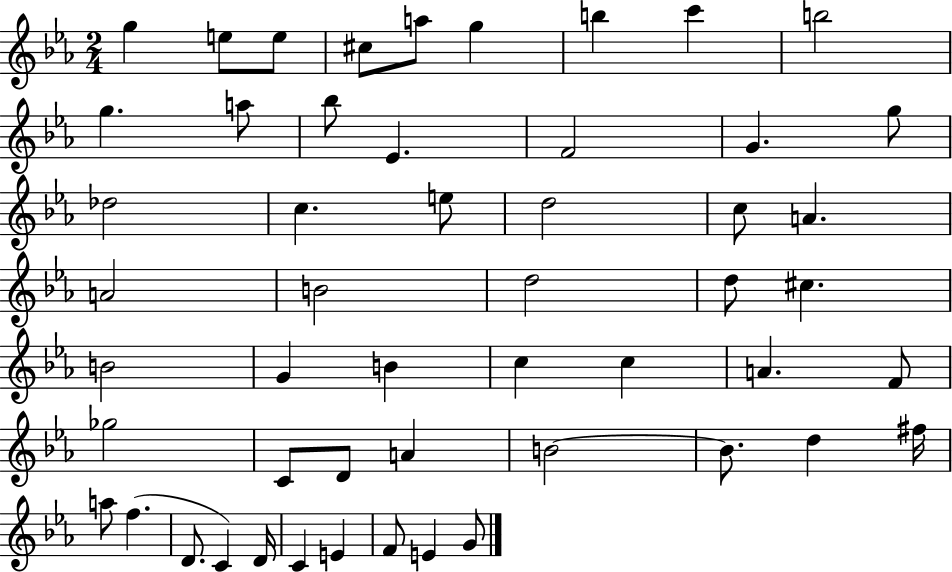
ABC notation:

X:1
T:
M:2/4
L:1/8
K:Eb
g2 =e =e | ^c =a g2 | =b2 c'2 | =b4 |
g3 =a | b E3 | F4 | G3 g |
_d4 | c3 =e | d4 | c =A3 |
=A4 | =B4 | d4 | d ^c3 |
=B4 | G2 =B2 | c2 c2 | =A3 F |
_g4 | C D =A2 | =B4- | =B3/2 d2 ^f/2 |
=a (f3 | D3/2 C2) D/2 | C2 =E2 | F =E2 G |]